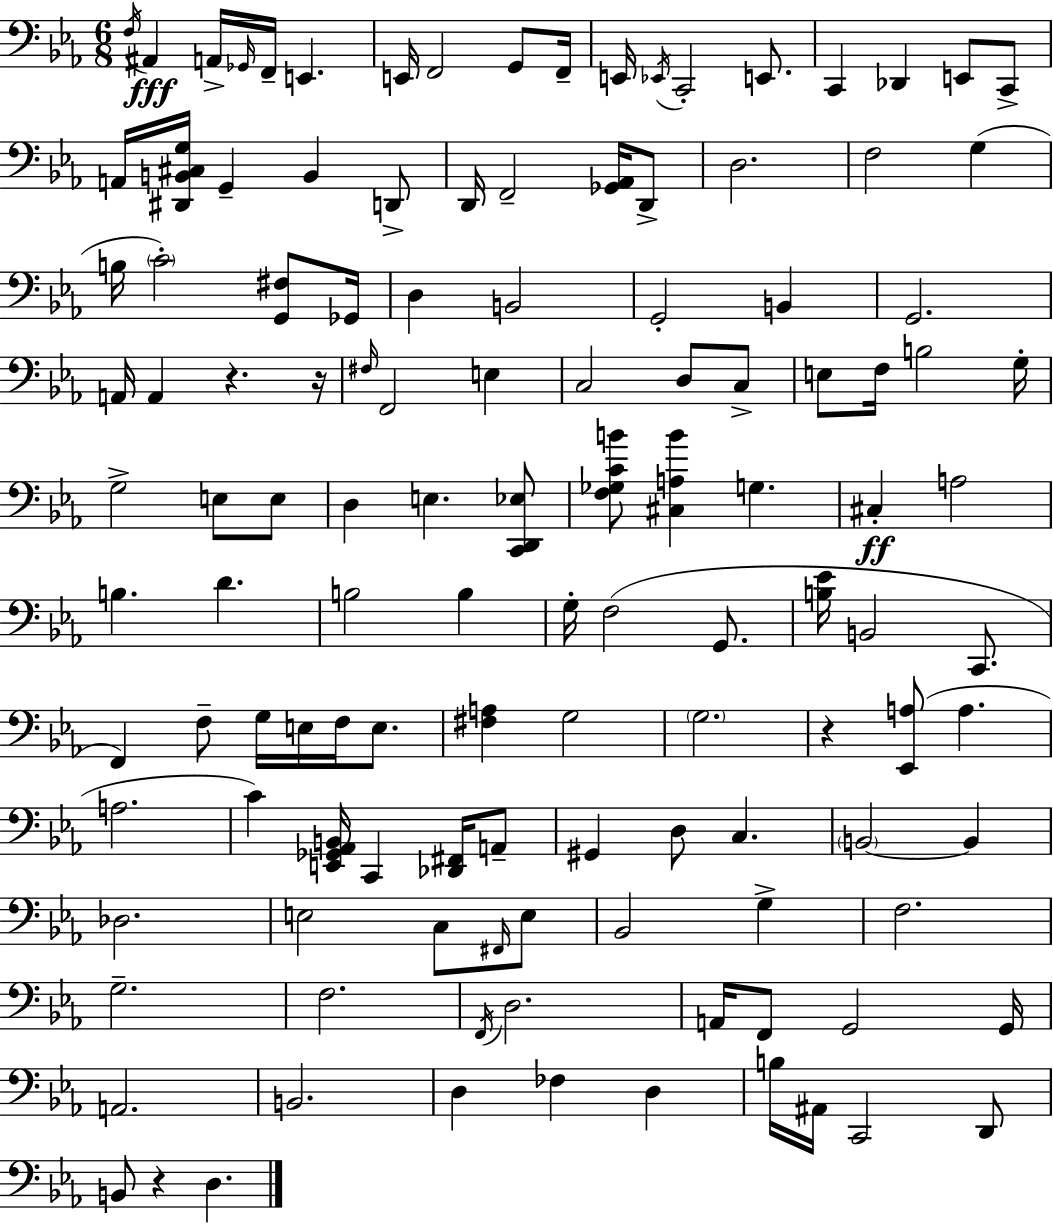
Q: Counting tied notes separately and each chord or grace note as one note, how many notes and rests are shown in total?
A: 125